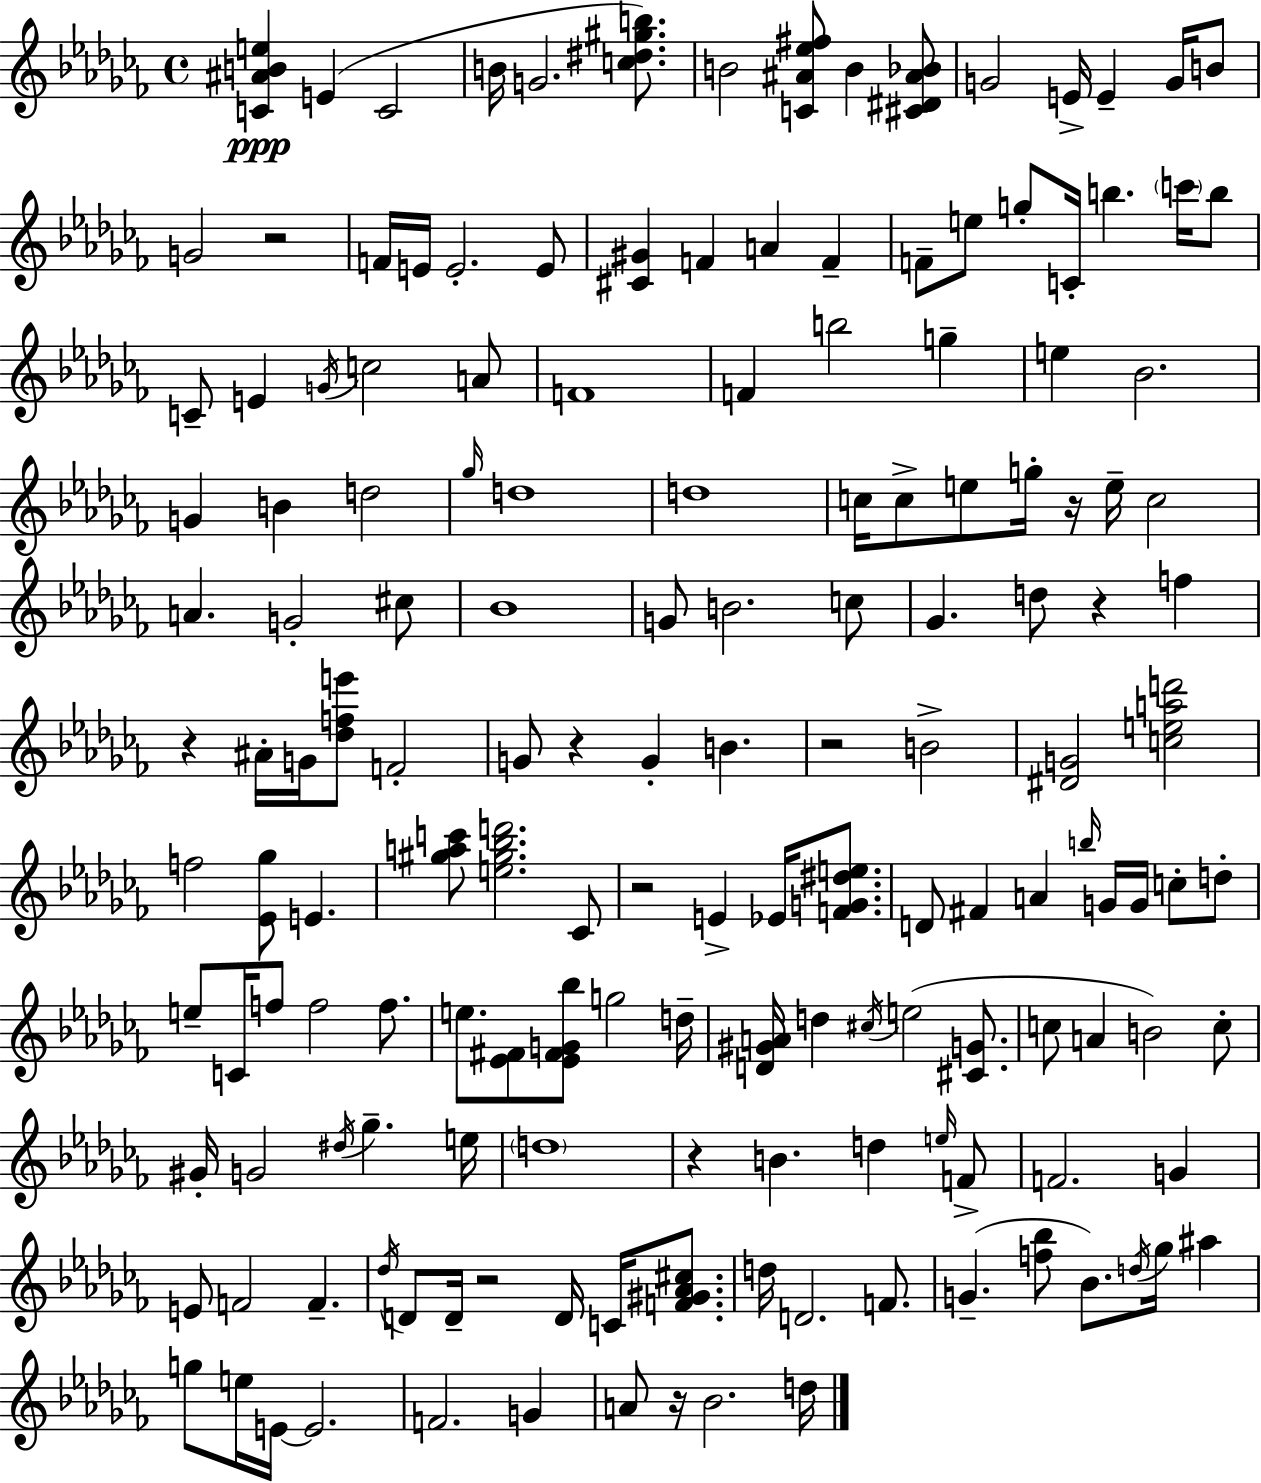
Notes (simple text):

[C4,A#4,B4,E5]/q E4/q C4/h B4/s G4/h. [C5,D#5,G#5,B5]/e. B4/h [C4,A#4,Eb5,F#5]/e B4/q [C#4,D#4,A#4,Bb4]/e G4/h E4/s E4/q G4/s B4/e G4/h R/h F4/s E4/s E4/h. E4/e [C#4,G#4]/q F4/q A4/q F4/q F4/e E5/e G5/e C4/s B5/q. C6/s B5/e C4/e E4/q {G4/s} C5/h A4/e F4/w F4/q B5/h G5/q E5/q Bb4/h. G4/q B4/q D5/h {Gb5/s} D5/w D5/w C5/s C5/e E5/e G5/s R/s E5/s C5/h A4/q. G4/h C#5/e Bb4/w G4/e B4/h. C5/e Gb4/q. D5/e R/q F5/q R/q A#4/s G4/s [Db5,F5,E6]/e F4/h G4/e R/q G4/q B4/q. R/h B4/h [D#4,G4]/h [C5,E5,A5,D6]/h F5/h [Eb4,Gb5]/e E4/q. [G#5,A5,C6]/e [E5,G#5,Bb5,D6]/h. Cb4/e R/h E4/q Eb4/s [F4,G4,D#5,E5]/e. D4/e F#4/q A4/q {B5/s} G4/s G4/s C5/e D5/e E5/e C4/s F5/e F5/h F5/e. E5/e. [Eb4,F#4]/e [Eb4,F#4,G4,Bb5]/e G5/h D5/s [D4,G#4,A4]/s D5/q {C#5/s} E5/h [C#4,G4]/e. C5/e A4/q B4/h C5/e G#4/s G4/h {D#5/s} Gb5/q. E5/s D5/w R/q B4/q. D5/q {E5/s} F4/e F4/h. G4/q E4/e F4/h F4/q. {Db5/s} D4/e D4/s R/h D4/s C4/s [F4,G#4,Ab4,C#5]/e. D5/s D4/h. F4/e. G4/q. [F5,Bb5]/e Bb4/e. {D5/s} Gb5/s A#5/q G5/e E5/s E4/s E4/h. F4/h. G4/q A4/e R/s Bb4/h. D5/s